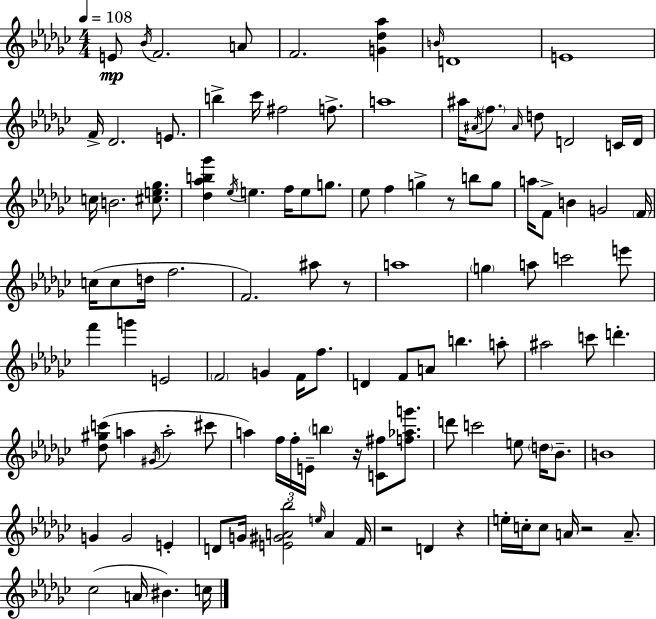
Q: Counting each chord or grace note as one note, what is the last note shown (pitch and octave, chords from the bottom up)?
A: C5